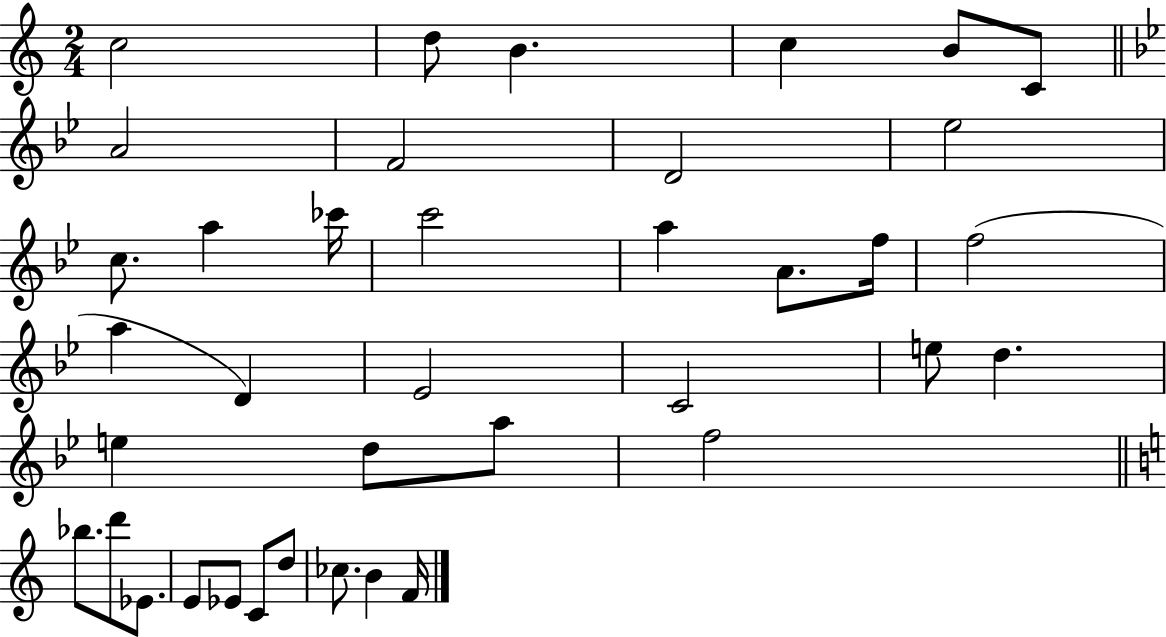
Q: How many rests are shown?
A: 0